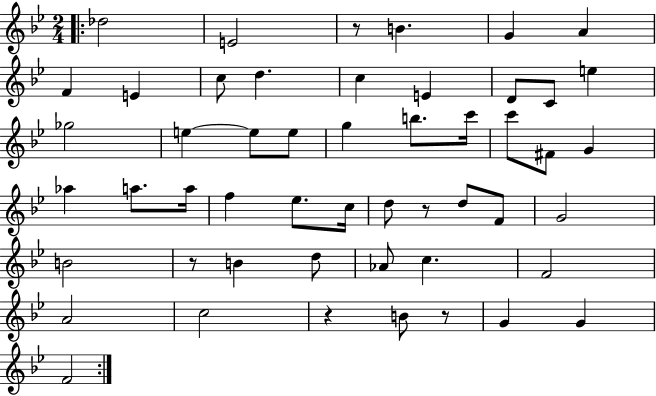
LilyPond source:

{
  \clef treble
  \numericTimeSignature
  \time 2/4
  \key bes \major
  \repeat volta 2 { \bar ".|:" des''2 | e'2 | r8 b'4. | g'4 a'4 | \break f'4 e'4 | c''8 d''4. | c''4 e'4 | d'8 c'8 e''4 | \break ges''2 | e''4~ e''8 e''8 | g''4 b''8. c'''16 | c'''8 fis'8 g'4 | \break aes''4 a''8. a''16 | f''4 ees''8. c''16 | d''8 r8 d''8 f'8 | g'2 | \break b'2 | r8 b'4 d''8 | aes'8 c''4. | f'2 | \break a'2 | c''2 | r4 b'8 r8 | g'4 g'4 | \break f'2 | }
}